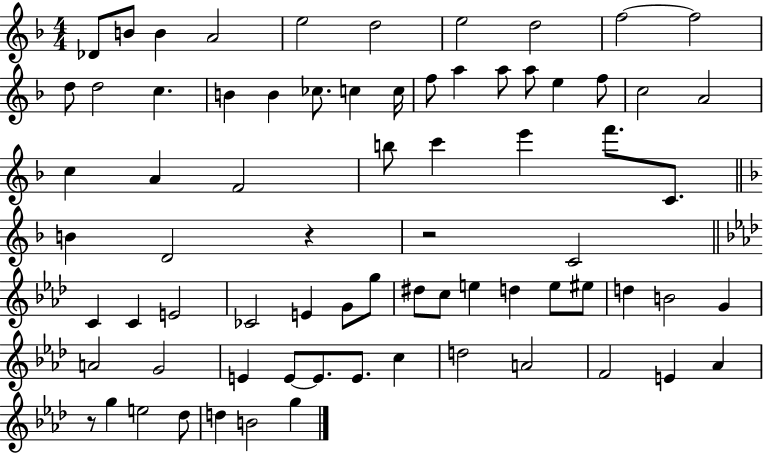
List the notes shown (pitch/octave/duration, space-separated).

Db4/e B4/e B4/q A4/h E5/h D5/h E5/h D5/h F5/h F5/h D5/e D5/h C5/q. B4/q B4/q Cb5/e. C5/q C5/s F5/e A5/q A5/e A5/e E5/q F5/e C5/h A4/h C5/q A4/q F4/h B5/e C6/q E6/q F6/e. C4/e. B4/q D4/h R/q R/h C4/h C4/q C4/q E4/h Cb4/h E4/q G4/e G5/e D#5/e C5/e E5/q D5/q E5/e E#5/e D5/q B4/h G4/q A4/h G4/h E4/q E4/e E4/e. E4/e. C5/q D5/h A4/h F4/h E4/q Ab4/q R/e G5/q E5/h Db5/e D5/q B4/h G5/q